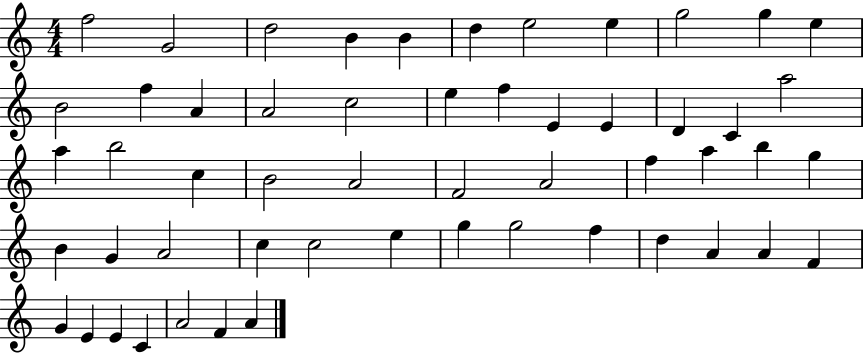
X:1
T:
M:4/4
L:1/8
K:C
f4 G4 | d4 B2 B2 | d2 e4 e2 | g4 g2 e2 |
B4 f2 A2 | A4 c4 | e2 f2 E2 E2 | D2 C2 a4 |
a2 b4 c2 | B4 A4 | F4 A4 | f2 a2 b2 g2 |
B2 G2 A4 | c2 c4 e2 | g2 g4 f2 | d2 A2 A2 F2 |
G2 E2 E2 C2 | A4 F2 A2 |]